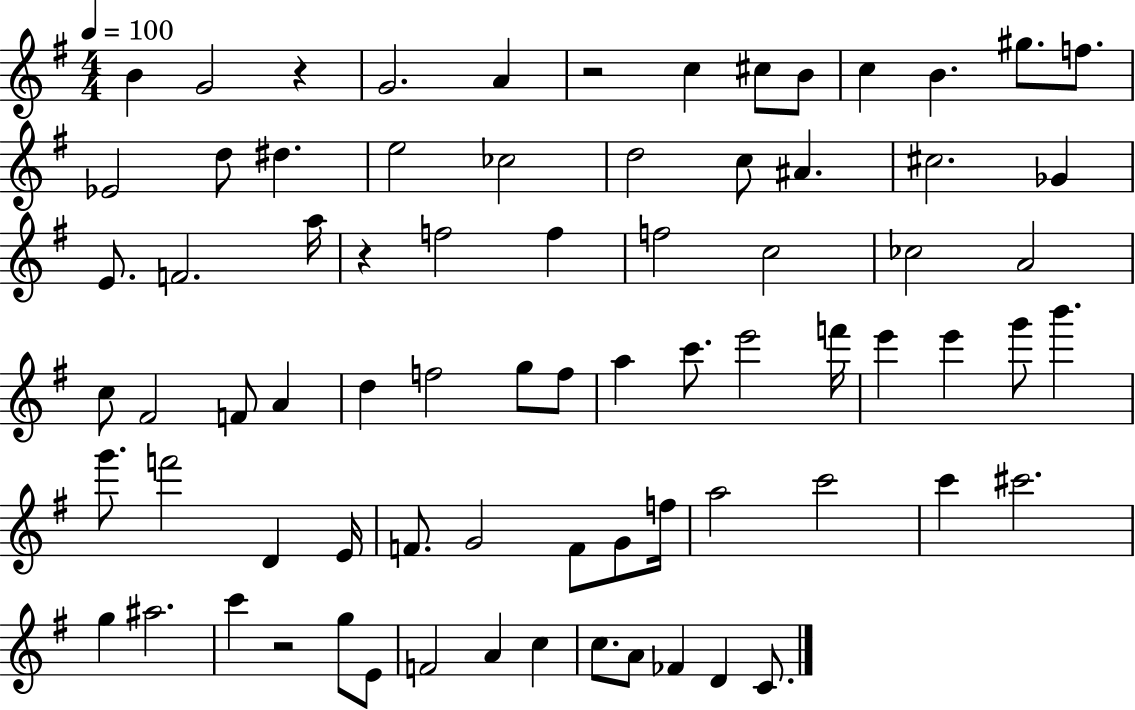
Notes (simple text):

B4/q G4/h R/q G4/h. A4/q R/h C5/q C#5/e B4/e C5/q B4/q. G#5/e. F5/e. Eb4/h D5/e D#5/q. E5/h Cb5/h D5/h C5/e A#4/q. C#5/h. Gb4/q E4/e. F4/h. A5/s R/q F5/h F5/q F5/h C5/h Cb5/h A4/h C5/e F#4/h F4/e A4/q D5/q F5/h G5/e F5/e A5/q C6/e. E6/h F6/s E6/q E6/q G6/e B6/q. G6/e. F6/h D4/q E4/s F4/e. G4/h F4/e G4/e F5/s A5/h C6/h C6/q C#6/h. G5/q A#5/h. C6/q R/h G5/e E4/e F4/h A4/q C5/q C5/e. A4/e Fb4/q D4/q C4/e.